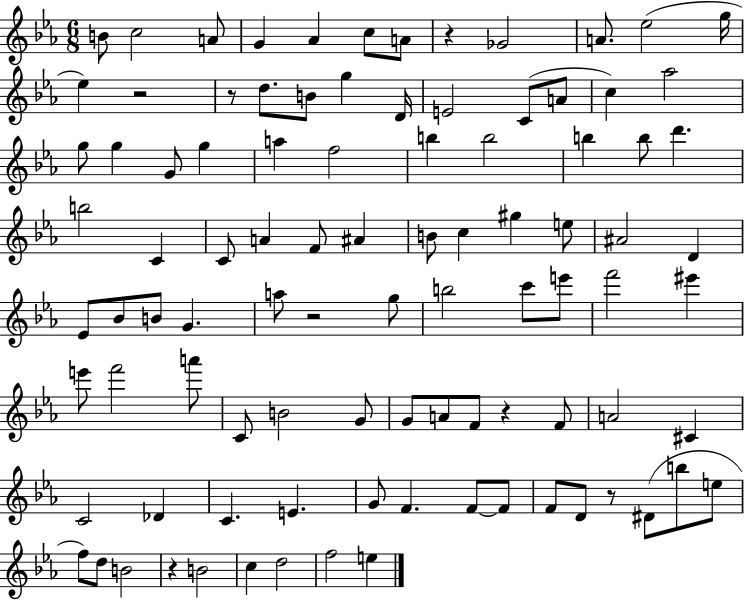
B4/e C5/h A4/e G4/q Ab4/q C5/e A4/e R/q Gb4/h A4/e. Eb5/h G5/s Eb5/q R/h R/e D5/e. B4/e G5/q D4/s E4/h C4/e A4/e C5/q Ab5/h G5/e G5/q G4/e G5/q A5/q F5/h B5/q B5/h B5/q B5/e D6/q. B5/h C4/q C4/e A4/q F4/e A#4/q B4/e C5/q G#5/q E5/e A#4/h D4/q Eb4/e Bb4/e B4/e G4/q. A5/e R/h G5/e B5/h C6/e E6/e F6/h E#6/q E6/e F6/h A6/e C4/e B4/h G4/e G4/e A4/e F4/e R/q F4/e A4/h C#4/q C4/h Db4/q C4/q. E4/q. G4/e F4/q. F4/e F4/e F4/e D4/e R/e D#4/e B5/e E5/e F5/e D5/e B4/h R/q B4/h C5/q D5/h F5/h E5/q